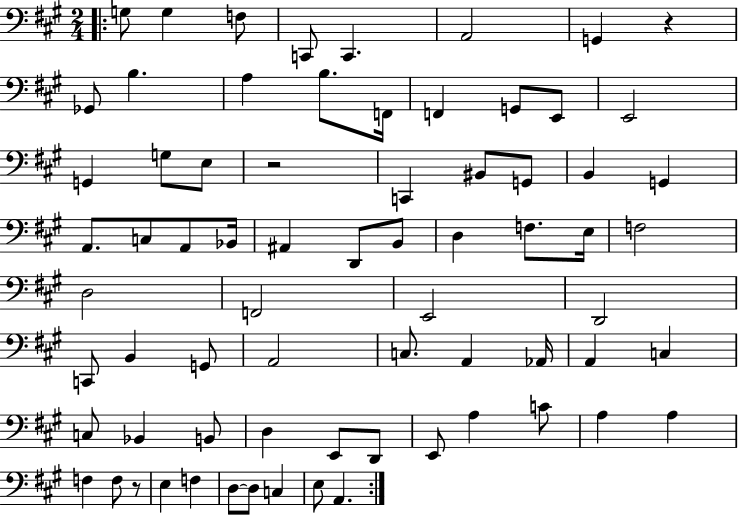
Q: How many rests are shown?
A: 3